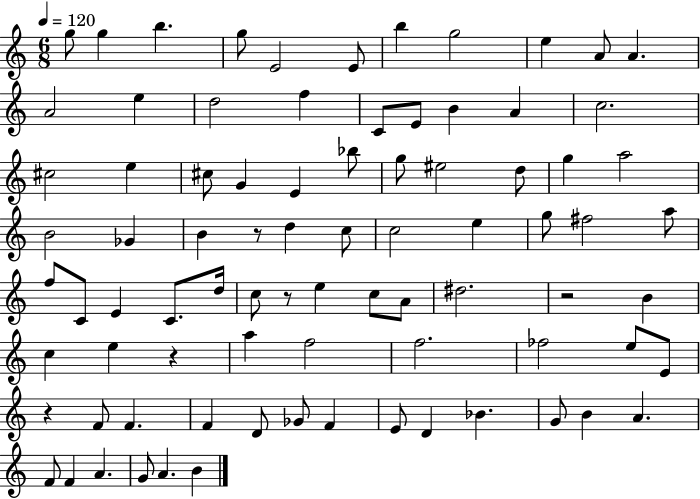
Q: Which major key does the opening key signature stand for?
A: C major